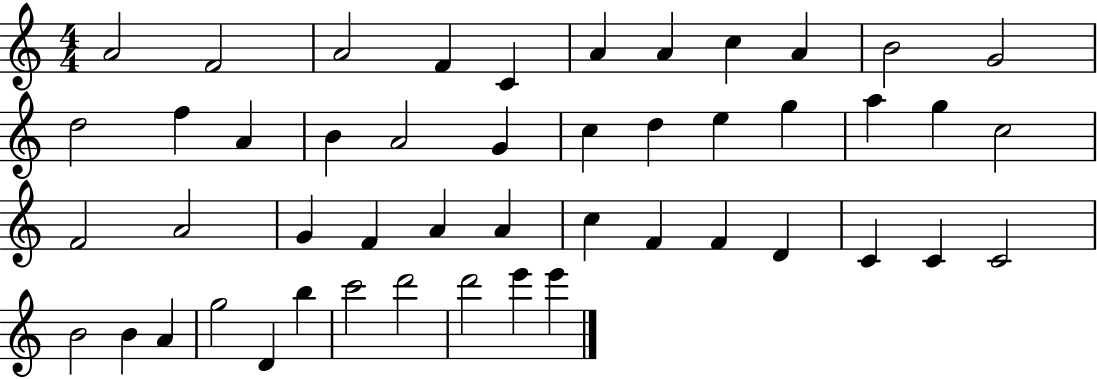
X:1
T:
M:4/4
L:1/8
K:C
A4 F4 | A4 F2 C2 | A2 A2 c2 A2 | B4 G4 |
d4 f2 A2 | B2 A4 G2 | c2 d2 e2 g2 | a2 g2 c4 |
F4 A4 | G2 F2 A2 A2 | c2 F2 F2 D2 | C2 C2 C4 |
B4 B2 A2 | g4 D2 b2 | c'4 d'4 | d'4 e'2 e'2 |]